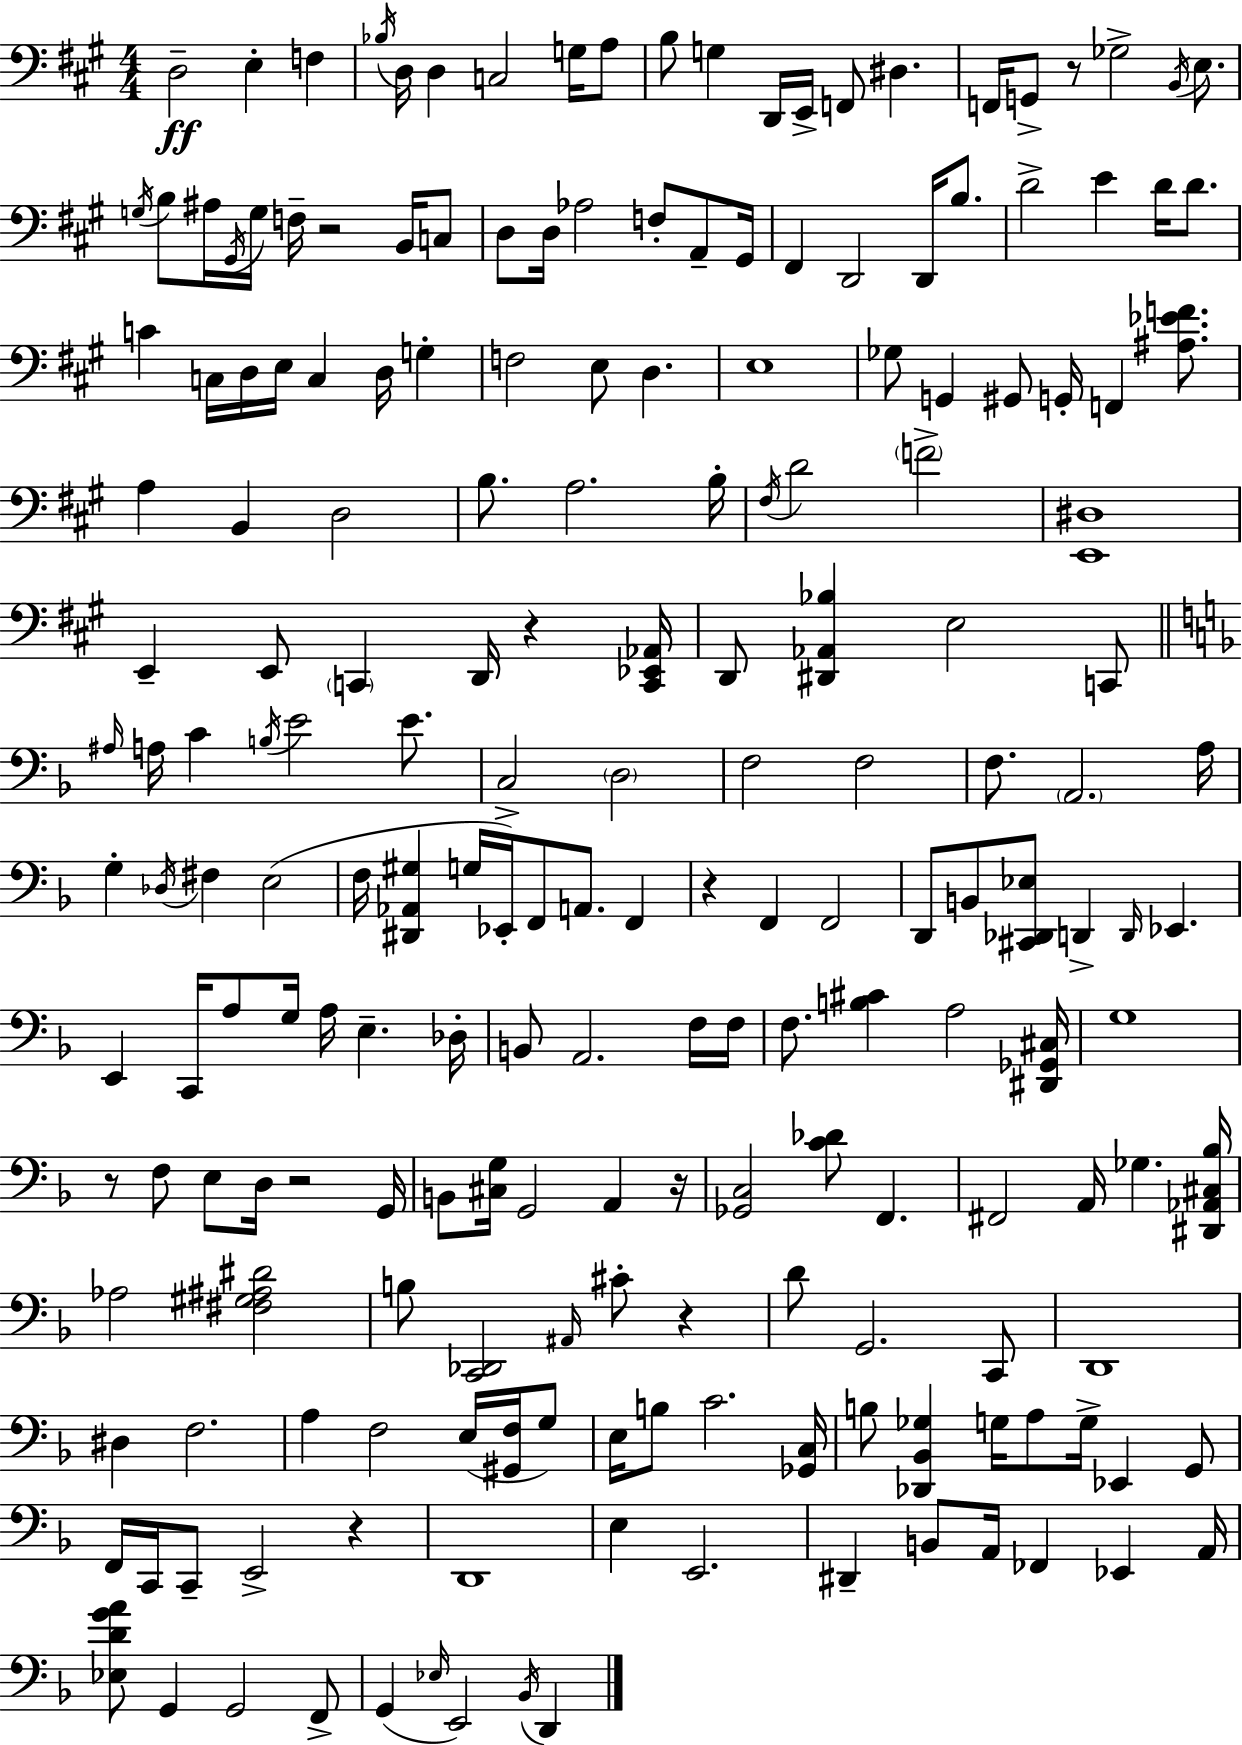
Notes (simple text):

D3/h E3/q F3/q {Bb3/s} D3/s D3/q C3/h G3/s A3/e B3/e G3/q D2/s E2/s F2/e D#3/q. F2/s G2/e R/e Gb3/h {B2/s} E3/e. {G3/s} B3/e A#3/s {G#2/s} G3/s F3/s R/h B2/s C3/e D3/e D3/s Ab3/h F3/e A2/e G#2/s F#2/q D2/h D2/s B3/e. D4/h E4/q D4/s D4/e. C4/q C3/s D3/s E3/s C3/q D3/s G3/q F3/h E3/e D3/q. E3/w Gb3/e G2/q G#2/e G2/s F2/q [A#3,Eb4,F4]/e. A3/q B2/q D3/h B3/e. A3/h. B3/s {F#3/s} D4/h F4/h [E2,D#3]/w E2/q E2/e C2/q D2/s R/q [C2,Eb2,Ab2]/s D2/e [D#2,Ab2,Bb3]/q E3/h C2/e {A#3/s} A3/s C4/q {B3/s} E4/h E4/e. C3/h D3/h F3/h F3/h F3/e. A2/h. A3/s G3/q {Db3/s} F#3/q E3/h F3/s [D#2,Ab2,G#3]/q G3/s Eb2/s F2/e A2/e. F2/q R/q F2/q F2/h D2/e B2/e [C#2,Db2,Eb3]/e D2/q {D2/s} Eb2/q. E2/q C2/s A3/e G3/s A3/s E3/q. Db3/s B2/e A2/h. F3/s F3/s F3/e. [B3,C#4]/q A3/h [D#2,Gb2,C#3]/s G3/w R/e F3/e E3/e D3/s R/h G2/s B2/e [C#3,G3]/s G2/h A2/q R/s [Gb2,C3]/h [C4,Db4]/e F2/q. F#2/h A2/s Gb3/q. [D#2,Ab2,C#3,Bb3]/s Ab3/h [F#3,G#3,A#3,D#4]/h B3/e [C2,Db2]/h {A#2/s} C#4/e R/q D4/e G2/h. C2/e D2/w D#3/q F3/h. A3/q F3/h E3/s [G#2,F3]/s G3/e E3/s B3/e C4/h. [Gb2,C3]/s B3/e [Db2,Bb2,Gb3]/q G3/s A3/e G3/s Eb2/q G2/e F2/s C2/s C2/e E2/h R/q D2/w E3/q E2/h. D#2/q B2/e A2/s Fb2/q Eb2/q A2/s [Eb3,D4,G4,A4]/e G2/q G2/h F2/e G2/q {Eb3/s} E2/h {Bb2/s} D2/q